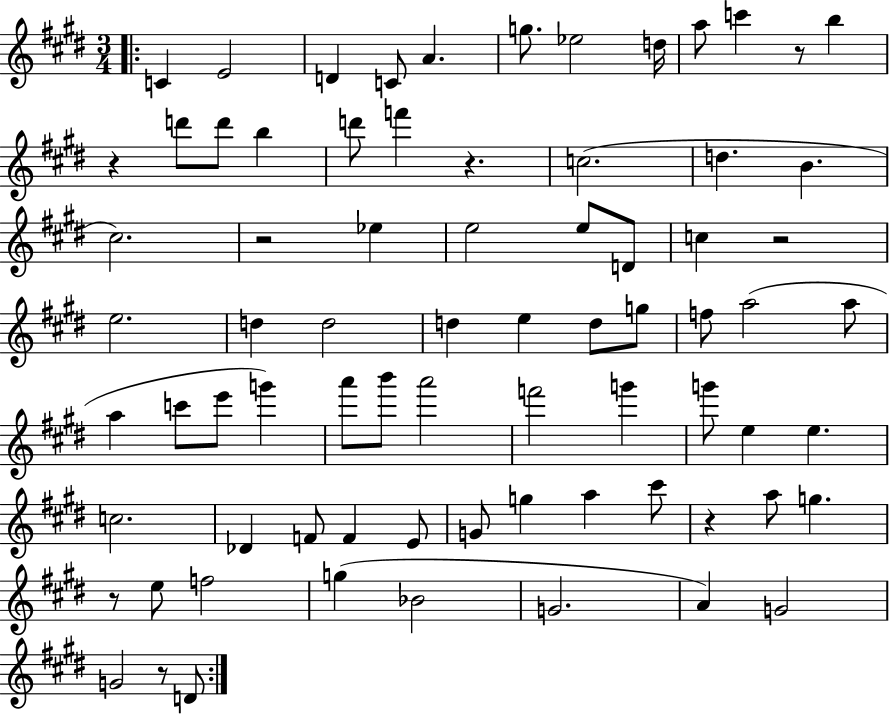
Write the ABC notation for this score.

X:1
T:
M:3/4
L:1/8
K:E
|: =C2 E4 | =D2 =C A3 | =g3/2 _e4 =d/2 | a =c'2 z b2 |
z2 =d' =d' b2 | =d' =f'2 z3 | (=c6 | =d3 B3 |
c6) | z4 _e2 | e4 e =D | =c2 z4 |
e6 | =d2 =d4 | =d2 e2 =d =g | =f (a4 a |
a2 =c' e' =g'2) | a' b' a'4 | =f'4 =g'2 | =g' e2 e3 |
=c6 | _D2 =F =F2 E | =G =g2 a2 c' | z2 a =g3 |
z e =f4 | (=g2 _B4 | =G6 | A2) =G4 |
=G4 z =D :|